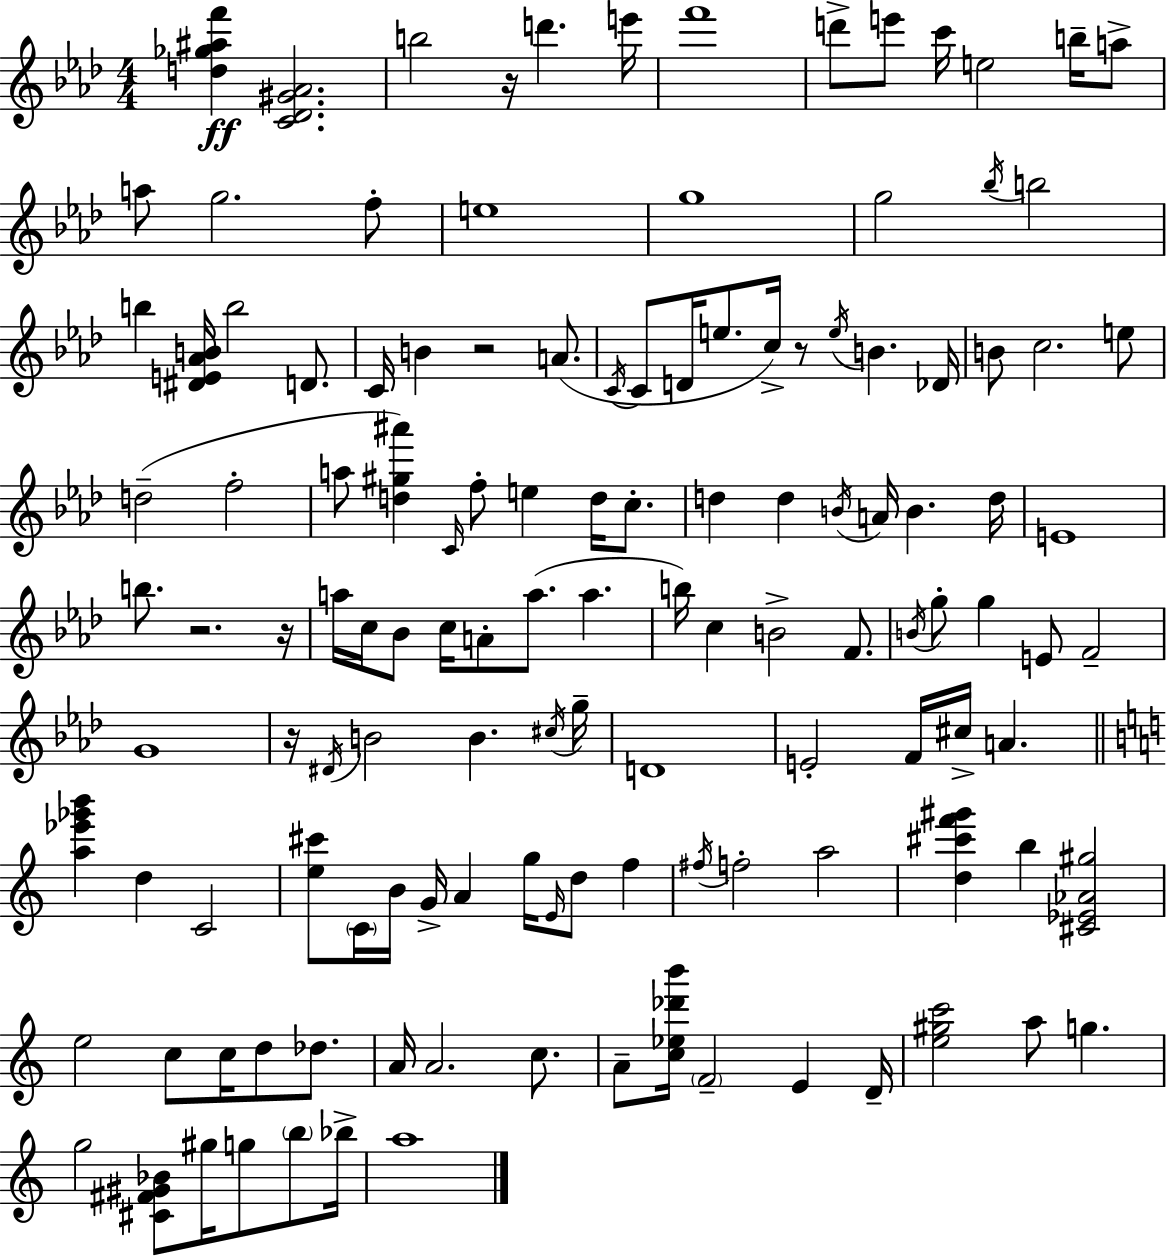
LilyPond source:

{
  \clef treble
  \numericTimeSignature
  \time 4/4
  \key f \minor
  <d'' ges'' ais'' f'''>4\ff <c' des' gis' aes'>2. | b''2 r16 d'''4. e'''16 | f'''1 | d'''8-> e'''8 c'''16 e''2 b''16-- a''8-> | \break a''8 g''2. f''8-. | e''1 | g''1 | g''2 \acciaccatura { bes''16 } b''2 | \break b''4 <dis' e' aes' b'>16 b''2 d'8. | c'16 b'4 r2 a'8.( | \acciaccatura { c'16 } c'8 d'16 e''8. c''16->) r8 \acciaccatura { e''16 } b'4. des'16 | b'8 c''2. e''8 | \break d''2--( f''2-. | a''8 <d'' gis'' ais'''>4) \grace { c'16 } f''8-. e''4 d''16 c''8.-. | d''4 d''4 \acciaccatura { b'16 } a'16 b'4. d''16 | e'1 | \break b''8. r2. r16 | a''16 c''16 bes'8 c''16 a'8-. a''8.( a''4. | b''16) c''4 b'2-> f'8. | \acciaccatura { b'16 } g''8-. g''4 e'8 f'2-- | \break g'1 | r16 \acciaccatura { dis'16 } b'2 b'4. \acciaccatura { cis''16 } g''16-- | d'1 | e'2-. f'16 cis''16-> a'4. | \break \bar "||" \break \key c \major <a'' ees''' ges''' b'''>4 d''4 c'2 | <e'' cis'''>8 \parenthesize c'16 b'16 g'16-> a'4 g''16 \grace { e'16 } d''8 f''4 | \acciaccatura { fis''16 } f''2-. a''2 | <d'' cis''' f''' gis'''>4 b''4 <cis' ees' aes' gis''>2 | \break e''2 c''8 c''16 d''8 des''8. | a'16 a'2. c''8. | a'8-- <c'' ees'' des''' b'''>16 \parenthesize f'2-- e'4 d'16-- | <e'' gis'' c'''>2 a''8 g''4. | \break g''2 <cis' fis' gis' bes'>8 gis''16 g''8 \parenthesize b''8 bes''16-> | a''1 | \bar "|."
}